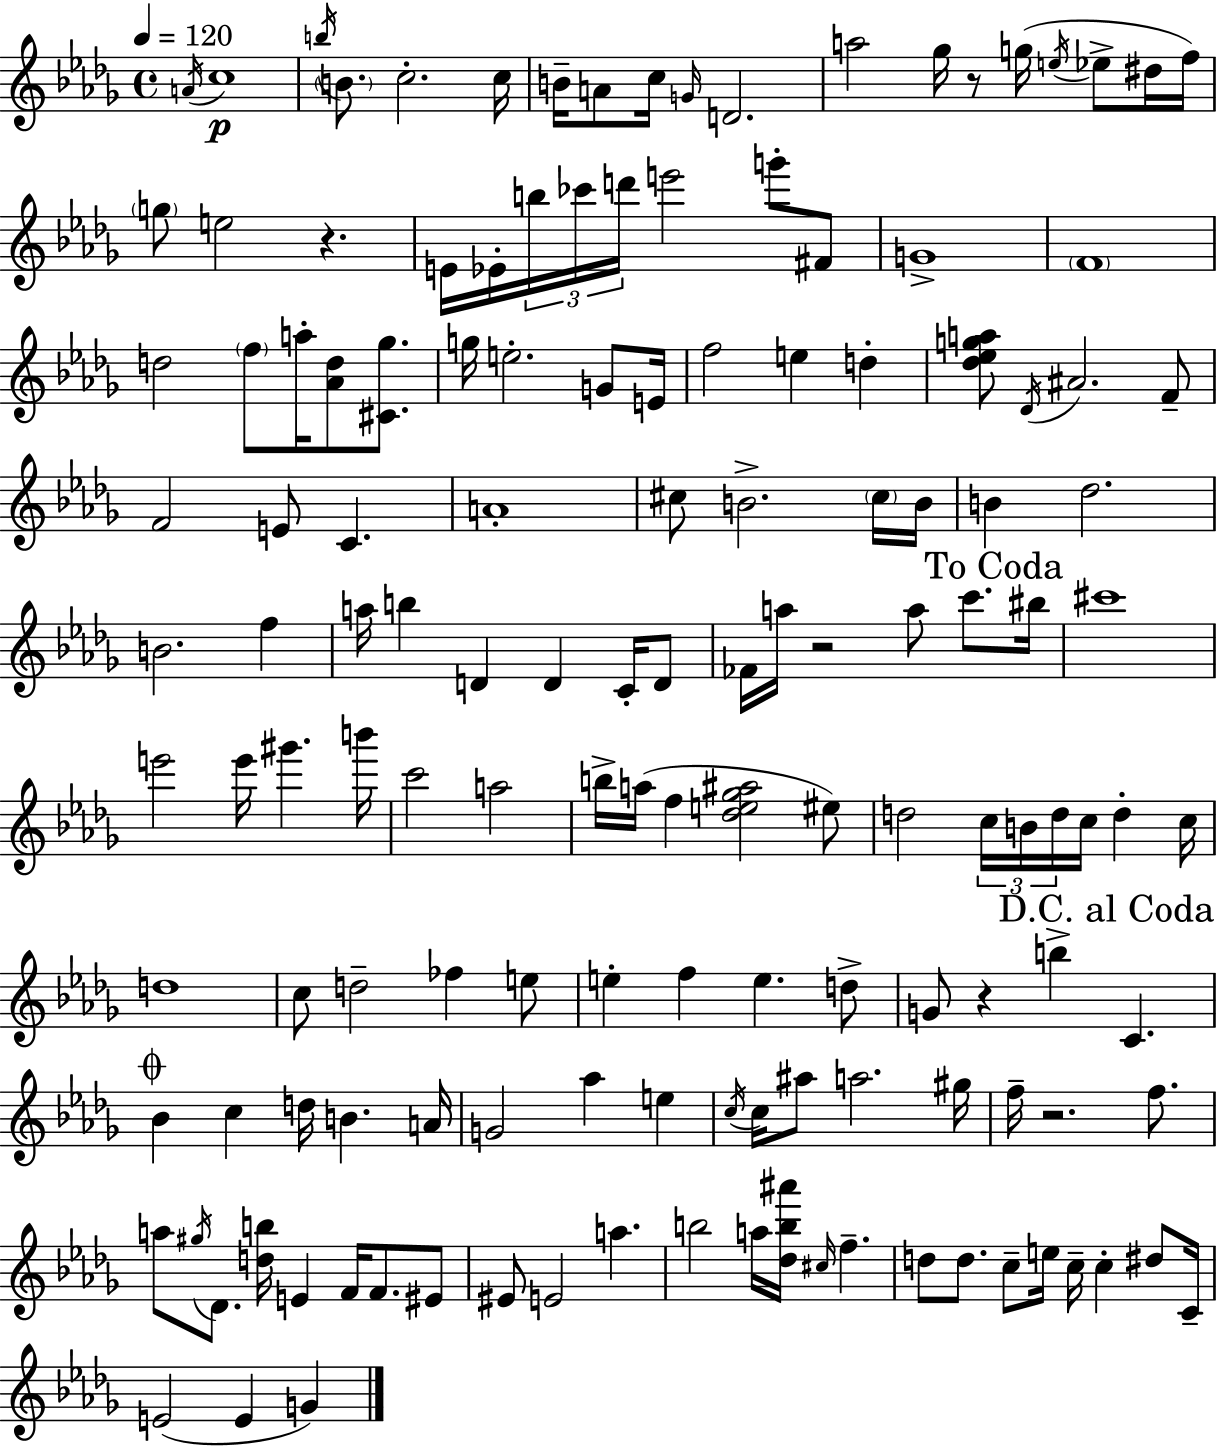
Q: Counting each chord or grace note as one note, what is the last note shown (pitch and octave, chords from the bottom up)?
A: G4